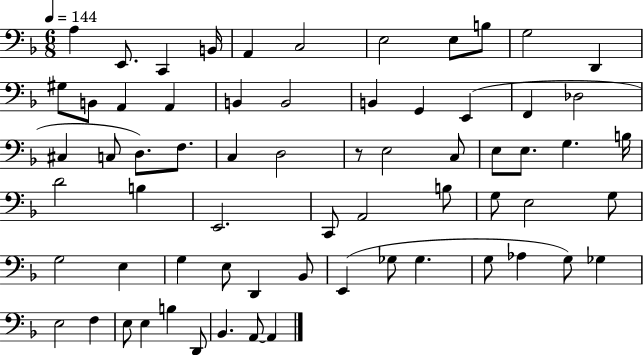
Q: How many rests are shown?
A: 1